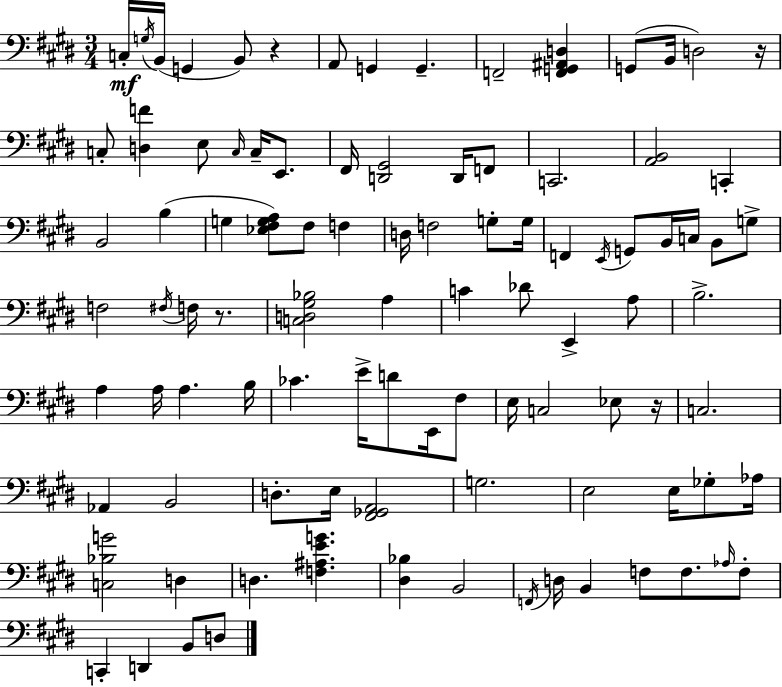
C3/s {G3/s} B2/s G2/q B2/e R/q A2/e G2/q G2/q. F2/h [F2,G2,A#2,D3]/q G2/e B2/s D3/h R/s C3/e [D3,F4]/q E3/e {C3/s} C3/s E2/e. F#2/s [D2,G#2]/h D2/s F2/e C2/h. [A2,B2]/h C2/q B2/h B3/q G3/q [Eb3,F#3,G3,A3]/e F#3/e F3/q D3/s F3/h G3/e G3/s F2/q {E2/s} G2/e B2/s C3/s B2/e G3/e F3/h {F#3/s} F3/s R/e. [C3,D3,G#3,Bb3]/h A3/q C4/q Db4/e E2/q A3/e B3/h. A3/q A3/s A3/q. B3/s Cb4/q. E4/s D4/e E2/s F#3/e E3/s C3/h Eb3/e R/s C3/h. Ab2/q B2/h D3/e. E3/s [F#2,Gb2,A2]/h G3/h. E3/h E3/s Gb3/e Ab3/s [C3,Bb3,G4]/h D3/q D3/q. [F3,A#3,E4,G4]/q. [D#3,Bb3]/q B2/h {F2/s} D3/s B2/q F3/e F3/e. {Ab3/s} F3/e C2/q D2/q B2/e D3/e